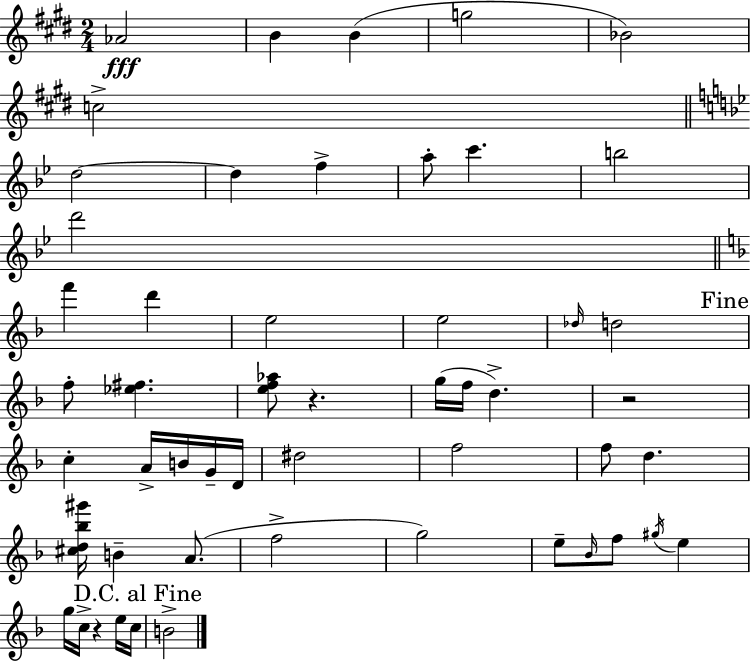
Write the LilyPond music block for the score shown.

{
  \clef treble
  \numericTimeSignature
  \time 2/4
  \key e \major
  aes'2\fff | b'4 b'4( | g''2 | bes'2) | \break c''2-> | \bar "||" \break \key g \minor d''2~ | d''4 f''4-> | a''8-. c'''4. | b''2 | \break d'''2 | \bar "||" \break \key f \major f'''4 d'''4 | e''2 | e''2 | \grace { des''16 } d''2 | \break \once \override Score.RehearsalMark.break-visibility = #begin-of-line-invisible \once \override Score.RehearsalMark.self-alignment-X = #RIGHT \mark "Fine" f''8-. <ees'' fis''>4. | <e'' f'' aes''>8 r4. | g''16( f''16 d''4.->) | r2 | \break c''4-. a'16-> b'16 g'16-- d'16 | dis''2 | f''2 | f''8 d''4. | \break <cis'' d'' bes'' gis'''>16 b'4-- a'8.( | f''2-> | g''2) | e''8-- \grace { bes'16 } f''8 \acciaccatura { gis''16 } e''4 | \break g''16 c''16-> r4 e''16 c''16 | b'2-> | \once \override Score.RehearsalMark.break-visibility = #begin-of-line-invisible \once \override Score.RehearsalMark.self-alignment-X = #RIGHT \mark "D.C. al Fine" \bar "|."
}